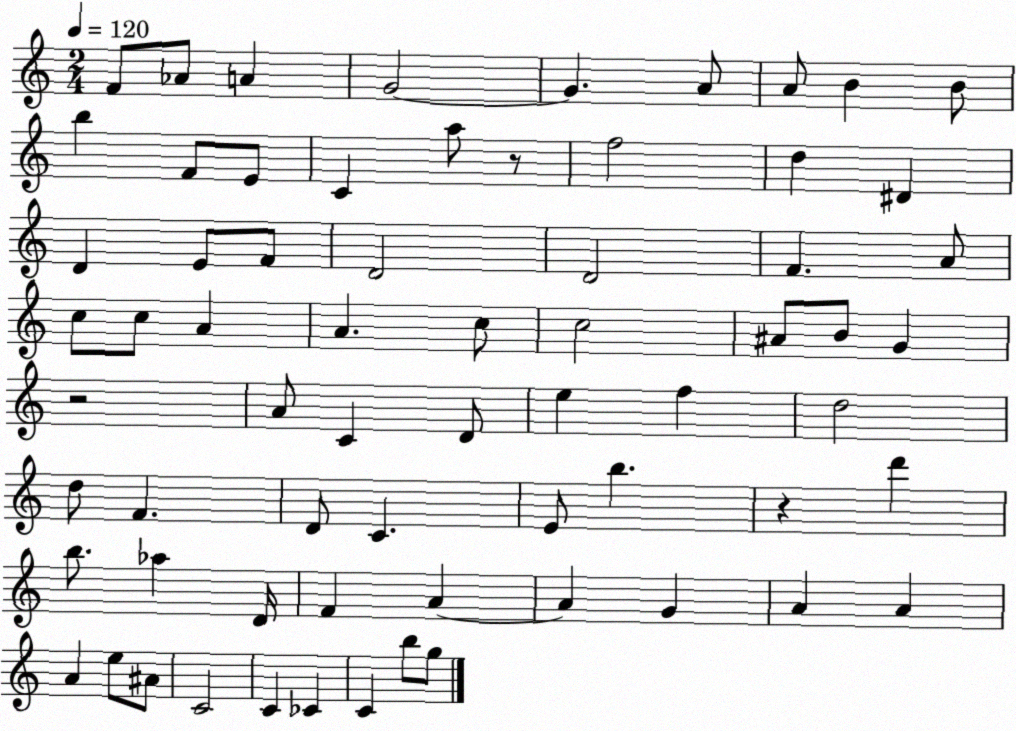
X:1
T:
M:2/4
L:1/8
Q:1/4=120
K:C
F _A =A2 | G4- | G3 A | A B2 B |
b2 F E | C2 a z | f4 | d2 ^D2 |
D2 E F | D4 | D4 | F3 A |
c c A2 | A3 c | c4 | ^A B G2 |
z4 | A C2 D | e2 f2 | d4 |
d F3 | D C3 | E b3 | z2 d'2 |
b3/2 _a2 D/2 | F2 A2- | A2 G2 | A2 A2 |
A2 e ^A | C4 | C2 _C2 | C2 b g |]